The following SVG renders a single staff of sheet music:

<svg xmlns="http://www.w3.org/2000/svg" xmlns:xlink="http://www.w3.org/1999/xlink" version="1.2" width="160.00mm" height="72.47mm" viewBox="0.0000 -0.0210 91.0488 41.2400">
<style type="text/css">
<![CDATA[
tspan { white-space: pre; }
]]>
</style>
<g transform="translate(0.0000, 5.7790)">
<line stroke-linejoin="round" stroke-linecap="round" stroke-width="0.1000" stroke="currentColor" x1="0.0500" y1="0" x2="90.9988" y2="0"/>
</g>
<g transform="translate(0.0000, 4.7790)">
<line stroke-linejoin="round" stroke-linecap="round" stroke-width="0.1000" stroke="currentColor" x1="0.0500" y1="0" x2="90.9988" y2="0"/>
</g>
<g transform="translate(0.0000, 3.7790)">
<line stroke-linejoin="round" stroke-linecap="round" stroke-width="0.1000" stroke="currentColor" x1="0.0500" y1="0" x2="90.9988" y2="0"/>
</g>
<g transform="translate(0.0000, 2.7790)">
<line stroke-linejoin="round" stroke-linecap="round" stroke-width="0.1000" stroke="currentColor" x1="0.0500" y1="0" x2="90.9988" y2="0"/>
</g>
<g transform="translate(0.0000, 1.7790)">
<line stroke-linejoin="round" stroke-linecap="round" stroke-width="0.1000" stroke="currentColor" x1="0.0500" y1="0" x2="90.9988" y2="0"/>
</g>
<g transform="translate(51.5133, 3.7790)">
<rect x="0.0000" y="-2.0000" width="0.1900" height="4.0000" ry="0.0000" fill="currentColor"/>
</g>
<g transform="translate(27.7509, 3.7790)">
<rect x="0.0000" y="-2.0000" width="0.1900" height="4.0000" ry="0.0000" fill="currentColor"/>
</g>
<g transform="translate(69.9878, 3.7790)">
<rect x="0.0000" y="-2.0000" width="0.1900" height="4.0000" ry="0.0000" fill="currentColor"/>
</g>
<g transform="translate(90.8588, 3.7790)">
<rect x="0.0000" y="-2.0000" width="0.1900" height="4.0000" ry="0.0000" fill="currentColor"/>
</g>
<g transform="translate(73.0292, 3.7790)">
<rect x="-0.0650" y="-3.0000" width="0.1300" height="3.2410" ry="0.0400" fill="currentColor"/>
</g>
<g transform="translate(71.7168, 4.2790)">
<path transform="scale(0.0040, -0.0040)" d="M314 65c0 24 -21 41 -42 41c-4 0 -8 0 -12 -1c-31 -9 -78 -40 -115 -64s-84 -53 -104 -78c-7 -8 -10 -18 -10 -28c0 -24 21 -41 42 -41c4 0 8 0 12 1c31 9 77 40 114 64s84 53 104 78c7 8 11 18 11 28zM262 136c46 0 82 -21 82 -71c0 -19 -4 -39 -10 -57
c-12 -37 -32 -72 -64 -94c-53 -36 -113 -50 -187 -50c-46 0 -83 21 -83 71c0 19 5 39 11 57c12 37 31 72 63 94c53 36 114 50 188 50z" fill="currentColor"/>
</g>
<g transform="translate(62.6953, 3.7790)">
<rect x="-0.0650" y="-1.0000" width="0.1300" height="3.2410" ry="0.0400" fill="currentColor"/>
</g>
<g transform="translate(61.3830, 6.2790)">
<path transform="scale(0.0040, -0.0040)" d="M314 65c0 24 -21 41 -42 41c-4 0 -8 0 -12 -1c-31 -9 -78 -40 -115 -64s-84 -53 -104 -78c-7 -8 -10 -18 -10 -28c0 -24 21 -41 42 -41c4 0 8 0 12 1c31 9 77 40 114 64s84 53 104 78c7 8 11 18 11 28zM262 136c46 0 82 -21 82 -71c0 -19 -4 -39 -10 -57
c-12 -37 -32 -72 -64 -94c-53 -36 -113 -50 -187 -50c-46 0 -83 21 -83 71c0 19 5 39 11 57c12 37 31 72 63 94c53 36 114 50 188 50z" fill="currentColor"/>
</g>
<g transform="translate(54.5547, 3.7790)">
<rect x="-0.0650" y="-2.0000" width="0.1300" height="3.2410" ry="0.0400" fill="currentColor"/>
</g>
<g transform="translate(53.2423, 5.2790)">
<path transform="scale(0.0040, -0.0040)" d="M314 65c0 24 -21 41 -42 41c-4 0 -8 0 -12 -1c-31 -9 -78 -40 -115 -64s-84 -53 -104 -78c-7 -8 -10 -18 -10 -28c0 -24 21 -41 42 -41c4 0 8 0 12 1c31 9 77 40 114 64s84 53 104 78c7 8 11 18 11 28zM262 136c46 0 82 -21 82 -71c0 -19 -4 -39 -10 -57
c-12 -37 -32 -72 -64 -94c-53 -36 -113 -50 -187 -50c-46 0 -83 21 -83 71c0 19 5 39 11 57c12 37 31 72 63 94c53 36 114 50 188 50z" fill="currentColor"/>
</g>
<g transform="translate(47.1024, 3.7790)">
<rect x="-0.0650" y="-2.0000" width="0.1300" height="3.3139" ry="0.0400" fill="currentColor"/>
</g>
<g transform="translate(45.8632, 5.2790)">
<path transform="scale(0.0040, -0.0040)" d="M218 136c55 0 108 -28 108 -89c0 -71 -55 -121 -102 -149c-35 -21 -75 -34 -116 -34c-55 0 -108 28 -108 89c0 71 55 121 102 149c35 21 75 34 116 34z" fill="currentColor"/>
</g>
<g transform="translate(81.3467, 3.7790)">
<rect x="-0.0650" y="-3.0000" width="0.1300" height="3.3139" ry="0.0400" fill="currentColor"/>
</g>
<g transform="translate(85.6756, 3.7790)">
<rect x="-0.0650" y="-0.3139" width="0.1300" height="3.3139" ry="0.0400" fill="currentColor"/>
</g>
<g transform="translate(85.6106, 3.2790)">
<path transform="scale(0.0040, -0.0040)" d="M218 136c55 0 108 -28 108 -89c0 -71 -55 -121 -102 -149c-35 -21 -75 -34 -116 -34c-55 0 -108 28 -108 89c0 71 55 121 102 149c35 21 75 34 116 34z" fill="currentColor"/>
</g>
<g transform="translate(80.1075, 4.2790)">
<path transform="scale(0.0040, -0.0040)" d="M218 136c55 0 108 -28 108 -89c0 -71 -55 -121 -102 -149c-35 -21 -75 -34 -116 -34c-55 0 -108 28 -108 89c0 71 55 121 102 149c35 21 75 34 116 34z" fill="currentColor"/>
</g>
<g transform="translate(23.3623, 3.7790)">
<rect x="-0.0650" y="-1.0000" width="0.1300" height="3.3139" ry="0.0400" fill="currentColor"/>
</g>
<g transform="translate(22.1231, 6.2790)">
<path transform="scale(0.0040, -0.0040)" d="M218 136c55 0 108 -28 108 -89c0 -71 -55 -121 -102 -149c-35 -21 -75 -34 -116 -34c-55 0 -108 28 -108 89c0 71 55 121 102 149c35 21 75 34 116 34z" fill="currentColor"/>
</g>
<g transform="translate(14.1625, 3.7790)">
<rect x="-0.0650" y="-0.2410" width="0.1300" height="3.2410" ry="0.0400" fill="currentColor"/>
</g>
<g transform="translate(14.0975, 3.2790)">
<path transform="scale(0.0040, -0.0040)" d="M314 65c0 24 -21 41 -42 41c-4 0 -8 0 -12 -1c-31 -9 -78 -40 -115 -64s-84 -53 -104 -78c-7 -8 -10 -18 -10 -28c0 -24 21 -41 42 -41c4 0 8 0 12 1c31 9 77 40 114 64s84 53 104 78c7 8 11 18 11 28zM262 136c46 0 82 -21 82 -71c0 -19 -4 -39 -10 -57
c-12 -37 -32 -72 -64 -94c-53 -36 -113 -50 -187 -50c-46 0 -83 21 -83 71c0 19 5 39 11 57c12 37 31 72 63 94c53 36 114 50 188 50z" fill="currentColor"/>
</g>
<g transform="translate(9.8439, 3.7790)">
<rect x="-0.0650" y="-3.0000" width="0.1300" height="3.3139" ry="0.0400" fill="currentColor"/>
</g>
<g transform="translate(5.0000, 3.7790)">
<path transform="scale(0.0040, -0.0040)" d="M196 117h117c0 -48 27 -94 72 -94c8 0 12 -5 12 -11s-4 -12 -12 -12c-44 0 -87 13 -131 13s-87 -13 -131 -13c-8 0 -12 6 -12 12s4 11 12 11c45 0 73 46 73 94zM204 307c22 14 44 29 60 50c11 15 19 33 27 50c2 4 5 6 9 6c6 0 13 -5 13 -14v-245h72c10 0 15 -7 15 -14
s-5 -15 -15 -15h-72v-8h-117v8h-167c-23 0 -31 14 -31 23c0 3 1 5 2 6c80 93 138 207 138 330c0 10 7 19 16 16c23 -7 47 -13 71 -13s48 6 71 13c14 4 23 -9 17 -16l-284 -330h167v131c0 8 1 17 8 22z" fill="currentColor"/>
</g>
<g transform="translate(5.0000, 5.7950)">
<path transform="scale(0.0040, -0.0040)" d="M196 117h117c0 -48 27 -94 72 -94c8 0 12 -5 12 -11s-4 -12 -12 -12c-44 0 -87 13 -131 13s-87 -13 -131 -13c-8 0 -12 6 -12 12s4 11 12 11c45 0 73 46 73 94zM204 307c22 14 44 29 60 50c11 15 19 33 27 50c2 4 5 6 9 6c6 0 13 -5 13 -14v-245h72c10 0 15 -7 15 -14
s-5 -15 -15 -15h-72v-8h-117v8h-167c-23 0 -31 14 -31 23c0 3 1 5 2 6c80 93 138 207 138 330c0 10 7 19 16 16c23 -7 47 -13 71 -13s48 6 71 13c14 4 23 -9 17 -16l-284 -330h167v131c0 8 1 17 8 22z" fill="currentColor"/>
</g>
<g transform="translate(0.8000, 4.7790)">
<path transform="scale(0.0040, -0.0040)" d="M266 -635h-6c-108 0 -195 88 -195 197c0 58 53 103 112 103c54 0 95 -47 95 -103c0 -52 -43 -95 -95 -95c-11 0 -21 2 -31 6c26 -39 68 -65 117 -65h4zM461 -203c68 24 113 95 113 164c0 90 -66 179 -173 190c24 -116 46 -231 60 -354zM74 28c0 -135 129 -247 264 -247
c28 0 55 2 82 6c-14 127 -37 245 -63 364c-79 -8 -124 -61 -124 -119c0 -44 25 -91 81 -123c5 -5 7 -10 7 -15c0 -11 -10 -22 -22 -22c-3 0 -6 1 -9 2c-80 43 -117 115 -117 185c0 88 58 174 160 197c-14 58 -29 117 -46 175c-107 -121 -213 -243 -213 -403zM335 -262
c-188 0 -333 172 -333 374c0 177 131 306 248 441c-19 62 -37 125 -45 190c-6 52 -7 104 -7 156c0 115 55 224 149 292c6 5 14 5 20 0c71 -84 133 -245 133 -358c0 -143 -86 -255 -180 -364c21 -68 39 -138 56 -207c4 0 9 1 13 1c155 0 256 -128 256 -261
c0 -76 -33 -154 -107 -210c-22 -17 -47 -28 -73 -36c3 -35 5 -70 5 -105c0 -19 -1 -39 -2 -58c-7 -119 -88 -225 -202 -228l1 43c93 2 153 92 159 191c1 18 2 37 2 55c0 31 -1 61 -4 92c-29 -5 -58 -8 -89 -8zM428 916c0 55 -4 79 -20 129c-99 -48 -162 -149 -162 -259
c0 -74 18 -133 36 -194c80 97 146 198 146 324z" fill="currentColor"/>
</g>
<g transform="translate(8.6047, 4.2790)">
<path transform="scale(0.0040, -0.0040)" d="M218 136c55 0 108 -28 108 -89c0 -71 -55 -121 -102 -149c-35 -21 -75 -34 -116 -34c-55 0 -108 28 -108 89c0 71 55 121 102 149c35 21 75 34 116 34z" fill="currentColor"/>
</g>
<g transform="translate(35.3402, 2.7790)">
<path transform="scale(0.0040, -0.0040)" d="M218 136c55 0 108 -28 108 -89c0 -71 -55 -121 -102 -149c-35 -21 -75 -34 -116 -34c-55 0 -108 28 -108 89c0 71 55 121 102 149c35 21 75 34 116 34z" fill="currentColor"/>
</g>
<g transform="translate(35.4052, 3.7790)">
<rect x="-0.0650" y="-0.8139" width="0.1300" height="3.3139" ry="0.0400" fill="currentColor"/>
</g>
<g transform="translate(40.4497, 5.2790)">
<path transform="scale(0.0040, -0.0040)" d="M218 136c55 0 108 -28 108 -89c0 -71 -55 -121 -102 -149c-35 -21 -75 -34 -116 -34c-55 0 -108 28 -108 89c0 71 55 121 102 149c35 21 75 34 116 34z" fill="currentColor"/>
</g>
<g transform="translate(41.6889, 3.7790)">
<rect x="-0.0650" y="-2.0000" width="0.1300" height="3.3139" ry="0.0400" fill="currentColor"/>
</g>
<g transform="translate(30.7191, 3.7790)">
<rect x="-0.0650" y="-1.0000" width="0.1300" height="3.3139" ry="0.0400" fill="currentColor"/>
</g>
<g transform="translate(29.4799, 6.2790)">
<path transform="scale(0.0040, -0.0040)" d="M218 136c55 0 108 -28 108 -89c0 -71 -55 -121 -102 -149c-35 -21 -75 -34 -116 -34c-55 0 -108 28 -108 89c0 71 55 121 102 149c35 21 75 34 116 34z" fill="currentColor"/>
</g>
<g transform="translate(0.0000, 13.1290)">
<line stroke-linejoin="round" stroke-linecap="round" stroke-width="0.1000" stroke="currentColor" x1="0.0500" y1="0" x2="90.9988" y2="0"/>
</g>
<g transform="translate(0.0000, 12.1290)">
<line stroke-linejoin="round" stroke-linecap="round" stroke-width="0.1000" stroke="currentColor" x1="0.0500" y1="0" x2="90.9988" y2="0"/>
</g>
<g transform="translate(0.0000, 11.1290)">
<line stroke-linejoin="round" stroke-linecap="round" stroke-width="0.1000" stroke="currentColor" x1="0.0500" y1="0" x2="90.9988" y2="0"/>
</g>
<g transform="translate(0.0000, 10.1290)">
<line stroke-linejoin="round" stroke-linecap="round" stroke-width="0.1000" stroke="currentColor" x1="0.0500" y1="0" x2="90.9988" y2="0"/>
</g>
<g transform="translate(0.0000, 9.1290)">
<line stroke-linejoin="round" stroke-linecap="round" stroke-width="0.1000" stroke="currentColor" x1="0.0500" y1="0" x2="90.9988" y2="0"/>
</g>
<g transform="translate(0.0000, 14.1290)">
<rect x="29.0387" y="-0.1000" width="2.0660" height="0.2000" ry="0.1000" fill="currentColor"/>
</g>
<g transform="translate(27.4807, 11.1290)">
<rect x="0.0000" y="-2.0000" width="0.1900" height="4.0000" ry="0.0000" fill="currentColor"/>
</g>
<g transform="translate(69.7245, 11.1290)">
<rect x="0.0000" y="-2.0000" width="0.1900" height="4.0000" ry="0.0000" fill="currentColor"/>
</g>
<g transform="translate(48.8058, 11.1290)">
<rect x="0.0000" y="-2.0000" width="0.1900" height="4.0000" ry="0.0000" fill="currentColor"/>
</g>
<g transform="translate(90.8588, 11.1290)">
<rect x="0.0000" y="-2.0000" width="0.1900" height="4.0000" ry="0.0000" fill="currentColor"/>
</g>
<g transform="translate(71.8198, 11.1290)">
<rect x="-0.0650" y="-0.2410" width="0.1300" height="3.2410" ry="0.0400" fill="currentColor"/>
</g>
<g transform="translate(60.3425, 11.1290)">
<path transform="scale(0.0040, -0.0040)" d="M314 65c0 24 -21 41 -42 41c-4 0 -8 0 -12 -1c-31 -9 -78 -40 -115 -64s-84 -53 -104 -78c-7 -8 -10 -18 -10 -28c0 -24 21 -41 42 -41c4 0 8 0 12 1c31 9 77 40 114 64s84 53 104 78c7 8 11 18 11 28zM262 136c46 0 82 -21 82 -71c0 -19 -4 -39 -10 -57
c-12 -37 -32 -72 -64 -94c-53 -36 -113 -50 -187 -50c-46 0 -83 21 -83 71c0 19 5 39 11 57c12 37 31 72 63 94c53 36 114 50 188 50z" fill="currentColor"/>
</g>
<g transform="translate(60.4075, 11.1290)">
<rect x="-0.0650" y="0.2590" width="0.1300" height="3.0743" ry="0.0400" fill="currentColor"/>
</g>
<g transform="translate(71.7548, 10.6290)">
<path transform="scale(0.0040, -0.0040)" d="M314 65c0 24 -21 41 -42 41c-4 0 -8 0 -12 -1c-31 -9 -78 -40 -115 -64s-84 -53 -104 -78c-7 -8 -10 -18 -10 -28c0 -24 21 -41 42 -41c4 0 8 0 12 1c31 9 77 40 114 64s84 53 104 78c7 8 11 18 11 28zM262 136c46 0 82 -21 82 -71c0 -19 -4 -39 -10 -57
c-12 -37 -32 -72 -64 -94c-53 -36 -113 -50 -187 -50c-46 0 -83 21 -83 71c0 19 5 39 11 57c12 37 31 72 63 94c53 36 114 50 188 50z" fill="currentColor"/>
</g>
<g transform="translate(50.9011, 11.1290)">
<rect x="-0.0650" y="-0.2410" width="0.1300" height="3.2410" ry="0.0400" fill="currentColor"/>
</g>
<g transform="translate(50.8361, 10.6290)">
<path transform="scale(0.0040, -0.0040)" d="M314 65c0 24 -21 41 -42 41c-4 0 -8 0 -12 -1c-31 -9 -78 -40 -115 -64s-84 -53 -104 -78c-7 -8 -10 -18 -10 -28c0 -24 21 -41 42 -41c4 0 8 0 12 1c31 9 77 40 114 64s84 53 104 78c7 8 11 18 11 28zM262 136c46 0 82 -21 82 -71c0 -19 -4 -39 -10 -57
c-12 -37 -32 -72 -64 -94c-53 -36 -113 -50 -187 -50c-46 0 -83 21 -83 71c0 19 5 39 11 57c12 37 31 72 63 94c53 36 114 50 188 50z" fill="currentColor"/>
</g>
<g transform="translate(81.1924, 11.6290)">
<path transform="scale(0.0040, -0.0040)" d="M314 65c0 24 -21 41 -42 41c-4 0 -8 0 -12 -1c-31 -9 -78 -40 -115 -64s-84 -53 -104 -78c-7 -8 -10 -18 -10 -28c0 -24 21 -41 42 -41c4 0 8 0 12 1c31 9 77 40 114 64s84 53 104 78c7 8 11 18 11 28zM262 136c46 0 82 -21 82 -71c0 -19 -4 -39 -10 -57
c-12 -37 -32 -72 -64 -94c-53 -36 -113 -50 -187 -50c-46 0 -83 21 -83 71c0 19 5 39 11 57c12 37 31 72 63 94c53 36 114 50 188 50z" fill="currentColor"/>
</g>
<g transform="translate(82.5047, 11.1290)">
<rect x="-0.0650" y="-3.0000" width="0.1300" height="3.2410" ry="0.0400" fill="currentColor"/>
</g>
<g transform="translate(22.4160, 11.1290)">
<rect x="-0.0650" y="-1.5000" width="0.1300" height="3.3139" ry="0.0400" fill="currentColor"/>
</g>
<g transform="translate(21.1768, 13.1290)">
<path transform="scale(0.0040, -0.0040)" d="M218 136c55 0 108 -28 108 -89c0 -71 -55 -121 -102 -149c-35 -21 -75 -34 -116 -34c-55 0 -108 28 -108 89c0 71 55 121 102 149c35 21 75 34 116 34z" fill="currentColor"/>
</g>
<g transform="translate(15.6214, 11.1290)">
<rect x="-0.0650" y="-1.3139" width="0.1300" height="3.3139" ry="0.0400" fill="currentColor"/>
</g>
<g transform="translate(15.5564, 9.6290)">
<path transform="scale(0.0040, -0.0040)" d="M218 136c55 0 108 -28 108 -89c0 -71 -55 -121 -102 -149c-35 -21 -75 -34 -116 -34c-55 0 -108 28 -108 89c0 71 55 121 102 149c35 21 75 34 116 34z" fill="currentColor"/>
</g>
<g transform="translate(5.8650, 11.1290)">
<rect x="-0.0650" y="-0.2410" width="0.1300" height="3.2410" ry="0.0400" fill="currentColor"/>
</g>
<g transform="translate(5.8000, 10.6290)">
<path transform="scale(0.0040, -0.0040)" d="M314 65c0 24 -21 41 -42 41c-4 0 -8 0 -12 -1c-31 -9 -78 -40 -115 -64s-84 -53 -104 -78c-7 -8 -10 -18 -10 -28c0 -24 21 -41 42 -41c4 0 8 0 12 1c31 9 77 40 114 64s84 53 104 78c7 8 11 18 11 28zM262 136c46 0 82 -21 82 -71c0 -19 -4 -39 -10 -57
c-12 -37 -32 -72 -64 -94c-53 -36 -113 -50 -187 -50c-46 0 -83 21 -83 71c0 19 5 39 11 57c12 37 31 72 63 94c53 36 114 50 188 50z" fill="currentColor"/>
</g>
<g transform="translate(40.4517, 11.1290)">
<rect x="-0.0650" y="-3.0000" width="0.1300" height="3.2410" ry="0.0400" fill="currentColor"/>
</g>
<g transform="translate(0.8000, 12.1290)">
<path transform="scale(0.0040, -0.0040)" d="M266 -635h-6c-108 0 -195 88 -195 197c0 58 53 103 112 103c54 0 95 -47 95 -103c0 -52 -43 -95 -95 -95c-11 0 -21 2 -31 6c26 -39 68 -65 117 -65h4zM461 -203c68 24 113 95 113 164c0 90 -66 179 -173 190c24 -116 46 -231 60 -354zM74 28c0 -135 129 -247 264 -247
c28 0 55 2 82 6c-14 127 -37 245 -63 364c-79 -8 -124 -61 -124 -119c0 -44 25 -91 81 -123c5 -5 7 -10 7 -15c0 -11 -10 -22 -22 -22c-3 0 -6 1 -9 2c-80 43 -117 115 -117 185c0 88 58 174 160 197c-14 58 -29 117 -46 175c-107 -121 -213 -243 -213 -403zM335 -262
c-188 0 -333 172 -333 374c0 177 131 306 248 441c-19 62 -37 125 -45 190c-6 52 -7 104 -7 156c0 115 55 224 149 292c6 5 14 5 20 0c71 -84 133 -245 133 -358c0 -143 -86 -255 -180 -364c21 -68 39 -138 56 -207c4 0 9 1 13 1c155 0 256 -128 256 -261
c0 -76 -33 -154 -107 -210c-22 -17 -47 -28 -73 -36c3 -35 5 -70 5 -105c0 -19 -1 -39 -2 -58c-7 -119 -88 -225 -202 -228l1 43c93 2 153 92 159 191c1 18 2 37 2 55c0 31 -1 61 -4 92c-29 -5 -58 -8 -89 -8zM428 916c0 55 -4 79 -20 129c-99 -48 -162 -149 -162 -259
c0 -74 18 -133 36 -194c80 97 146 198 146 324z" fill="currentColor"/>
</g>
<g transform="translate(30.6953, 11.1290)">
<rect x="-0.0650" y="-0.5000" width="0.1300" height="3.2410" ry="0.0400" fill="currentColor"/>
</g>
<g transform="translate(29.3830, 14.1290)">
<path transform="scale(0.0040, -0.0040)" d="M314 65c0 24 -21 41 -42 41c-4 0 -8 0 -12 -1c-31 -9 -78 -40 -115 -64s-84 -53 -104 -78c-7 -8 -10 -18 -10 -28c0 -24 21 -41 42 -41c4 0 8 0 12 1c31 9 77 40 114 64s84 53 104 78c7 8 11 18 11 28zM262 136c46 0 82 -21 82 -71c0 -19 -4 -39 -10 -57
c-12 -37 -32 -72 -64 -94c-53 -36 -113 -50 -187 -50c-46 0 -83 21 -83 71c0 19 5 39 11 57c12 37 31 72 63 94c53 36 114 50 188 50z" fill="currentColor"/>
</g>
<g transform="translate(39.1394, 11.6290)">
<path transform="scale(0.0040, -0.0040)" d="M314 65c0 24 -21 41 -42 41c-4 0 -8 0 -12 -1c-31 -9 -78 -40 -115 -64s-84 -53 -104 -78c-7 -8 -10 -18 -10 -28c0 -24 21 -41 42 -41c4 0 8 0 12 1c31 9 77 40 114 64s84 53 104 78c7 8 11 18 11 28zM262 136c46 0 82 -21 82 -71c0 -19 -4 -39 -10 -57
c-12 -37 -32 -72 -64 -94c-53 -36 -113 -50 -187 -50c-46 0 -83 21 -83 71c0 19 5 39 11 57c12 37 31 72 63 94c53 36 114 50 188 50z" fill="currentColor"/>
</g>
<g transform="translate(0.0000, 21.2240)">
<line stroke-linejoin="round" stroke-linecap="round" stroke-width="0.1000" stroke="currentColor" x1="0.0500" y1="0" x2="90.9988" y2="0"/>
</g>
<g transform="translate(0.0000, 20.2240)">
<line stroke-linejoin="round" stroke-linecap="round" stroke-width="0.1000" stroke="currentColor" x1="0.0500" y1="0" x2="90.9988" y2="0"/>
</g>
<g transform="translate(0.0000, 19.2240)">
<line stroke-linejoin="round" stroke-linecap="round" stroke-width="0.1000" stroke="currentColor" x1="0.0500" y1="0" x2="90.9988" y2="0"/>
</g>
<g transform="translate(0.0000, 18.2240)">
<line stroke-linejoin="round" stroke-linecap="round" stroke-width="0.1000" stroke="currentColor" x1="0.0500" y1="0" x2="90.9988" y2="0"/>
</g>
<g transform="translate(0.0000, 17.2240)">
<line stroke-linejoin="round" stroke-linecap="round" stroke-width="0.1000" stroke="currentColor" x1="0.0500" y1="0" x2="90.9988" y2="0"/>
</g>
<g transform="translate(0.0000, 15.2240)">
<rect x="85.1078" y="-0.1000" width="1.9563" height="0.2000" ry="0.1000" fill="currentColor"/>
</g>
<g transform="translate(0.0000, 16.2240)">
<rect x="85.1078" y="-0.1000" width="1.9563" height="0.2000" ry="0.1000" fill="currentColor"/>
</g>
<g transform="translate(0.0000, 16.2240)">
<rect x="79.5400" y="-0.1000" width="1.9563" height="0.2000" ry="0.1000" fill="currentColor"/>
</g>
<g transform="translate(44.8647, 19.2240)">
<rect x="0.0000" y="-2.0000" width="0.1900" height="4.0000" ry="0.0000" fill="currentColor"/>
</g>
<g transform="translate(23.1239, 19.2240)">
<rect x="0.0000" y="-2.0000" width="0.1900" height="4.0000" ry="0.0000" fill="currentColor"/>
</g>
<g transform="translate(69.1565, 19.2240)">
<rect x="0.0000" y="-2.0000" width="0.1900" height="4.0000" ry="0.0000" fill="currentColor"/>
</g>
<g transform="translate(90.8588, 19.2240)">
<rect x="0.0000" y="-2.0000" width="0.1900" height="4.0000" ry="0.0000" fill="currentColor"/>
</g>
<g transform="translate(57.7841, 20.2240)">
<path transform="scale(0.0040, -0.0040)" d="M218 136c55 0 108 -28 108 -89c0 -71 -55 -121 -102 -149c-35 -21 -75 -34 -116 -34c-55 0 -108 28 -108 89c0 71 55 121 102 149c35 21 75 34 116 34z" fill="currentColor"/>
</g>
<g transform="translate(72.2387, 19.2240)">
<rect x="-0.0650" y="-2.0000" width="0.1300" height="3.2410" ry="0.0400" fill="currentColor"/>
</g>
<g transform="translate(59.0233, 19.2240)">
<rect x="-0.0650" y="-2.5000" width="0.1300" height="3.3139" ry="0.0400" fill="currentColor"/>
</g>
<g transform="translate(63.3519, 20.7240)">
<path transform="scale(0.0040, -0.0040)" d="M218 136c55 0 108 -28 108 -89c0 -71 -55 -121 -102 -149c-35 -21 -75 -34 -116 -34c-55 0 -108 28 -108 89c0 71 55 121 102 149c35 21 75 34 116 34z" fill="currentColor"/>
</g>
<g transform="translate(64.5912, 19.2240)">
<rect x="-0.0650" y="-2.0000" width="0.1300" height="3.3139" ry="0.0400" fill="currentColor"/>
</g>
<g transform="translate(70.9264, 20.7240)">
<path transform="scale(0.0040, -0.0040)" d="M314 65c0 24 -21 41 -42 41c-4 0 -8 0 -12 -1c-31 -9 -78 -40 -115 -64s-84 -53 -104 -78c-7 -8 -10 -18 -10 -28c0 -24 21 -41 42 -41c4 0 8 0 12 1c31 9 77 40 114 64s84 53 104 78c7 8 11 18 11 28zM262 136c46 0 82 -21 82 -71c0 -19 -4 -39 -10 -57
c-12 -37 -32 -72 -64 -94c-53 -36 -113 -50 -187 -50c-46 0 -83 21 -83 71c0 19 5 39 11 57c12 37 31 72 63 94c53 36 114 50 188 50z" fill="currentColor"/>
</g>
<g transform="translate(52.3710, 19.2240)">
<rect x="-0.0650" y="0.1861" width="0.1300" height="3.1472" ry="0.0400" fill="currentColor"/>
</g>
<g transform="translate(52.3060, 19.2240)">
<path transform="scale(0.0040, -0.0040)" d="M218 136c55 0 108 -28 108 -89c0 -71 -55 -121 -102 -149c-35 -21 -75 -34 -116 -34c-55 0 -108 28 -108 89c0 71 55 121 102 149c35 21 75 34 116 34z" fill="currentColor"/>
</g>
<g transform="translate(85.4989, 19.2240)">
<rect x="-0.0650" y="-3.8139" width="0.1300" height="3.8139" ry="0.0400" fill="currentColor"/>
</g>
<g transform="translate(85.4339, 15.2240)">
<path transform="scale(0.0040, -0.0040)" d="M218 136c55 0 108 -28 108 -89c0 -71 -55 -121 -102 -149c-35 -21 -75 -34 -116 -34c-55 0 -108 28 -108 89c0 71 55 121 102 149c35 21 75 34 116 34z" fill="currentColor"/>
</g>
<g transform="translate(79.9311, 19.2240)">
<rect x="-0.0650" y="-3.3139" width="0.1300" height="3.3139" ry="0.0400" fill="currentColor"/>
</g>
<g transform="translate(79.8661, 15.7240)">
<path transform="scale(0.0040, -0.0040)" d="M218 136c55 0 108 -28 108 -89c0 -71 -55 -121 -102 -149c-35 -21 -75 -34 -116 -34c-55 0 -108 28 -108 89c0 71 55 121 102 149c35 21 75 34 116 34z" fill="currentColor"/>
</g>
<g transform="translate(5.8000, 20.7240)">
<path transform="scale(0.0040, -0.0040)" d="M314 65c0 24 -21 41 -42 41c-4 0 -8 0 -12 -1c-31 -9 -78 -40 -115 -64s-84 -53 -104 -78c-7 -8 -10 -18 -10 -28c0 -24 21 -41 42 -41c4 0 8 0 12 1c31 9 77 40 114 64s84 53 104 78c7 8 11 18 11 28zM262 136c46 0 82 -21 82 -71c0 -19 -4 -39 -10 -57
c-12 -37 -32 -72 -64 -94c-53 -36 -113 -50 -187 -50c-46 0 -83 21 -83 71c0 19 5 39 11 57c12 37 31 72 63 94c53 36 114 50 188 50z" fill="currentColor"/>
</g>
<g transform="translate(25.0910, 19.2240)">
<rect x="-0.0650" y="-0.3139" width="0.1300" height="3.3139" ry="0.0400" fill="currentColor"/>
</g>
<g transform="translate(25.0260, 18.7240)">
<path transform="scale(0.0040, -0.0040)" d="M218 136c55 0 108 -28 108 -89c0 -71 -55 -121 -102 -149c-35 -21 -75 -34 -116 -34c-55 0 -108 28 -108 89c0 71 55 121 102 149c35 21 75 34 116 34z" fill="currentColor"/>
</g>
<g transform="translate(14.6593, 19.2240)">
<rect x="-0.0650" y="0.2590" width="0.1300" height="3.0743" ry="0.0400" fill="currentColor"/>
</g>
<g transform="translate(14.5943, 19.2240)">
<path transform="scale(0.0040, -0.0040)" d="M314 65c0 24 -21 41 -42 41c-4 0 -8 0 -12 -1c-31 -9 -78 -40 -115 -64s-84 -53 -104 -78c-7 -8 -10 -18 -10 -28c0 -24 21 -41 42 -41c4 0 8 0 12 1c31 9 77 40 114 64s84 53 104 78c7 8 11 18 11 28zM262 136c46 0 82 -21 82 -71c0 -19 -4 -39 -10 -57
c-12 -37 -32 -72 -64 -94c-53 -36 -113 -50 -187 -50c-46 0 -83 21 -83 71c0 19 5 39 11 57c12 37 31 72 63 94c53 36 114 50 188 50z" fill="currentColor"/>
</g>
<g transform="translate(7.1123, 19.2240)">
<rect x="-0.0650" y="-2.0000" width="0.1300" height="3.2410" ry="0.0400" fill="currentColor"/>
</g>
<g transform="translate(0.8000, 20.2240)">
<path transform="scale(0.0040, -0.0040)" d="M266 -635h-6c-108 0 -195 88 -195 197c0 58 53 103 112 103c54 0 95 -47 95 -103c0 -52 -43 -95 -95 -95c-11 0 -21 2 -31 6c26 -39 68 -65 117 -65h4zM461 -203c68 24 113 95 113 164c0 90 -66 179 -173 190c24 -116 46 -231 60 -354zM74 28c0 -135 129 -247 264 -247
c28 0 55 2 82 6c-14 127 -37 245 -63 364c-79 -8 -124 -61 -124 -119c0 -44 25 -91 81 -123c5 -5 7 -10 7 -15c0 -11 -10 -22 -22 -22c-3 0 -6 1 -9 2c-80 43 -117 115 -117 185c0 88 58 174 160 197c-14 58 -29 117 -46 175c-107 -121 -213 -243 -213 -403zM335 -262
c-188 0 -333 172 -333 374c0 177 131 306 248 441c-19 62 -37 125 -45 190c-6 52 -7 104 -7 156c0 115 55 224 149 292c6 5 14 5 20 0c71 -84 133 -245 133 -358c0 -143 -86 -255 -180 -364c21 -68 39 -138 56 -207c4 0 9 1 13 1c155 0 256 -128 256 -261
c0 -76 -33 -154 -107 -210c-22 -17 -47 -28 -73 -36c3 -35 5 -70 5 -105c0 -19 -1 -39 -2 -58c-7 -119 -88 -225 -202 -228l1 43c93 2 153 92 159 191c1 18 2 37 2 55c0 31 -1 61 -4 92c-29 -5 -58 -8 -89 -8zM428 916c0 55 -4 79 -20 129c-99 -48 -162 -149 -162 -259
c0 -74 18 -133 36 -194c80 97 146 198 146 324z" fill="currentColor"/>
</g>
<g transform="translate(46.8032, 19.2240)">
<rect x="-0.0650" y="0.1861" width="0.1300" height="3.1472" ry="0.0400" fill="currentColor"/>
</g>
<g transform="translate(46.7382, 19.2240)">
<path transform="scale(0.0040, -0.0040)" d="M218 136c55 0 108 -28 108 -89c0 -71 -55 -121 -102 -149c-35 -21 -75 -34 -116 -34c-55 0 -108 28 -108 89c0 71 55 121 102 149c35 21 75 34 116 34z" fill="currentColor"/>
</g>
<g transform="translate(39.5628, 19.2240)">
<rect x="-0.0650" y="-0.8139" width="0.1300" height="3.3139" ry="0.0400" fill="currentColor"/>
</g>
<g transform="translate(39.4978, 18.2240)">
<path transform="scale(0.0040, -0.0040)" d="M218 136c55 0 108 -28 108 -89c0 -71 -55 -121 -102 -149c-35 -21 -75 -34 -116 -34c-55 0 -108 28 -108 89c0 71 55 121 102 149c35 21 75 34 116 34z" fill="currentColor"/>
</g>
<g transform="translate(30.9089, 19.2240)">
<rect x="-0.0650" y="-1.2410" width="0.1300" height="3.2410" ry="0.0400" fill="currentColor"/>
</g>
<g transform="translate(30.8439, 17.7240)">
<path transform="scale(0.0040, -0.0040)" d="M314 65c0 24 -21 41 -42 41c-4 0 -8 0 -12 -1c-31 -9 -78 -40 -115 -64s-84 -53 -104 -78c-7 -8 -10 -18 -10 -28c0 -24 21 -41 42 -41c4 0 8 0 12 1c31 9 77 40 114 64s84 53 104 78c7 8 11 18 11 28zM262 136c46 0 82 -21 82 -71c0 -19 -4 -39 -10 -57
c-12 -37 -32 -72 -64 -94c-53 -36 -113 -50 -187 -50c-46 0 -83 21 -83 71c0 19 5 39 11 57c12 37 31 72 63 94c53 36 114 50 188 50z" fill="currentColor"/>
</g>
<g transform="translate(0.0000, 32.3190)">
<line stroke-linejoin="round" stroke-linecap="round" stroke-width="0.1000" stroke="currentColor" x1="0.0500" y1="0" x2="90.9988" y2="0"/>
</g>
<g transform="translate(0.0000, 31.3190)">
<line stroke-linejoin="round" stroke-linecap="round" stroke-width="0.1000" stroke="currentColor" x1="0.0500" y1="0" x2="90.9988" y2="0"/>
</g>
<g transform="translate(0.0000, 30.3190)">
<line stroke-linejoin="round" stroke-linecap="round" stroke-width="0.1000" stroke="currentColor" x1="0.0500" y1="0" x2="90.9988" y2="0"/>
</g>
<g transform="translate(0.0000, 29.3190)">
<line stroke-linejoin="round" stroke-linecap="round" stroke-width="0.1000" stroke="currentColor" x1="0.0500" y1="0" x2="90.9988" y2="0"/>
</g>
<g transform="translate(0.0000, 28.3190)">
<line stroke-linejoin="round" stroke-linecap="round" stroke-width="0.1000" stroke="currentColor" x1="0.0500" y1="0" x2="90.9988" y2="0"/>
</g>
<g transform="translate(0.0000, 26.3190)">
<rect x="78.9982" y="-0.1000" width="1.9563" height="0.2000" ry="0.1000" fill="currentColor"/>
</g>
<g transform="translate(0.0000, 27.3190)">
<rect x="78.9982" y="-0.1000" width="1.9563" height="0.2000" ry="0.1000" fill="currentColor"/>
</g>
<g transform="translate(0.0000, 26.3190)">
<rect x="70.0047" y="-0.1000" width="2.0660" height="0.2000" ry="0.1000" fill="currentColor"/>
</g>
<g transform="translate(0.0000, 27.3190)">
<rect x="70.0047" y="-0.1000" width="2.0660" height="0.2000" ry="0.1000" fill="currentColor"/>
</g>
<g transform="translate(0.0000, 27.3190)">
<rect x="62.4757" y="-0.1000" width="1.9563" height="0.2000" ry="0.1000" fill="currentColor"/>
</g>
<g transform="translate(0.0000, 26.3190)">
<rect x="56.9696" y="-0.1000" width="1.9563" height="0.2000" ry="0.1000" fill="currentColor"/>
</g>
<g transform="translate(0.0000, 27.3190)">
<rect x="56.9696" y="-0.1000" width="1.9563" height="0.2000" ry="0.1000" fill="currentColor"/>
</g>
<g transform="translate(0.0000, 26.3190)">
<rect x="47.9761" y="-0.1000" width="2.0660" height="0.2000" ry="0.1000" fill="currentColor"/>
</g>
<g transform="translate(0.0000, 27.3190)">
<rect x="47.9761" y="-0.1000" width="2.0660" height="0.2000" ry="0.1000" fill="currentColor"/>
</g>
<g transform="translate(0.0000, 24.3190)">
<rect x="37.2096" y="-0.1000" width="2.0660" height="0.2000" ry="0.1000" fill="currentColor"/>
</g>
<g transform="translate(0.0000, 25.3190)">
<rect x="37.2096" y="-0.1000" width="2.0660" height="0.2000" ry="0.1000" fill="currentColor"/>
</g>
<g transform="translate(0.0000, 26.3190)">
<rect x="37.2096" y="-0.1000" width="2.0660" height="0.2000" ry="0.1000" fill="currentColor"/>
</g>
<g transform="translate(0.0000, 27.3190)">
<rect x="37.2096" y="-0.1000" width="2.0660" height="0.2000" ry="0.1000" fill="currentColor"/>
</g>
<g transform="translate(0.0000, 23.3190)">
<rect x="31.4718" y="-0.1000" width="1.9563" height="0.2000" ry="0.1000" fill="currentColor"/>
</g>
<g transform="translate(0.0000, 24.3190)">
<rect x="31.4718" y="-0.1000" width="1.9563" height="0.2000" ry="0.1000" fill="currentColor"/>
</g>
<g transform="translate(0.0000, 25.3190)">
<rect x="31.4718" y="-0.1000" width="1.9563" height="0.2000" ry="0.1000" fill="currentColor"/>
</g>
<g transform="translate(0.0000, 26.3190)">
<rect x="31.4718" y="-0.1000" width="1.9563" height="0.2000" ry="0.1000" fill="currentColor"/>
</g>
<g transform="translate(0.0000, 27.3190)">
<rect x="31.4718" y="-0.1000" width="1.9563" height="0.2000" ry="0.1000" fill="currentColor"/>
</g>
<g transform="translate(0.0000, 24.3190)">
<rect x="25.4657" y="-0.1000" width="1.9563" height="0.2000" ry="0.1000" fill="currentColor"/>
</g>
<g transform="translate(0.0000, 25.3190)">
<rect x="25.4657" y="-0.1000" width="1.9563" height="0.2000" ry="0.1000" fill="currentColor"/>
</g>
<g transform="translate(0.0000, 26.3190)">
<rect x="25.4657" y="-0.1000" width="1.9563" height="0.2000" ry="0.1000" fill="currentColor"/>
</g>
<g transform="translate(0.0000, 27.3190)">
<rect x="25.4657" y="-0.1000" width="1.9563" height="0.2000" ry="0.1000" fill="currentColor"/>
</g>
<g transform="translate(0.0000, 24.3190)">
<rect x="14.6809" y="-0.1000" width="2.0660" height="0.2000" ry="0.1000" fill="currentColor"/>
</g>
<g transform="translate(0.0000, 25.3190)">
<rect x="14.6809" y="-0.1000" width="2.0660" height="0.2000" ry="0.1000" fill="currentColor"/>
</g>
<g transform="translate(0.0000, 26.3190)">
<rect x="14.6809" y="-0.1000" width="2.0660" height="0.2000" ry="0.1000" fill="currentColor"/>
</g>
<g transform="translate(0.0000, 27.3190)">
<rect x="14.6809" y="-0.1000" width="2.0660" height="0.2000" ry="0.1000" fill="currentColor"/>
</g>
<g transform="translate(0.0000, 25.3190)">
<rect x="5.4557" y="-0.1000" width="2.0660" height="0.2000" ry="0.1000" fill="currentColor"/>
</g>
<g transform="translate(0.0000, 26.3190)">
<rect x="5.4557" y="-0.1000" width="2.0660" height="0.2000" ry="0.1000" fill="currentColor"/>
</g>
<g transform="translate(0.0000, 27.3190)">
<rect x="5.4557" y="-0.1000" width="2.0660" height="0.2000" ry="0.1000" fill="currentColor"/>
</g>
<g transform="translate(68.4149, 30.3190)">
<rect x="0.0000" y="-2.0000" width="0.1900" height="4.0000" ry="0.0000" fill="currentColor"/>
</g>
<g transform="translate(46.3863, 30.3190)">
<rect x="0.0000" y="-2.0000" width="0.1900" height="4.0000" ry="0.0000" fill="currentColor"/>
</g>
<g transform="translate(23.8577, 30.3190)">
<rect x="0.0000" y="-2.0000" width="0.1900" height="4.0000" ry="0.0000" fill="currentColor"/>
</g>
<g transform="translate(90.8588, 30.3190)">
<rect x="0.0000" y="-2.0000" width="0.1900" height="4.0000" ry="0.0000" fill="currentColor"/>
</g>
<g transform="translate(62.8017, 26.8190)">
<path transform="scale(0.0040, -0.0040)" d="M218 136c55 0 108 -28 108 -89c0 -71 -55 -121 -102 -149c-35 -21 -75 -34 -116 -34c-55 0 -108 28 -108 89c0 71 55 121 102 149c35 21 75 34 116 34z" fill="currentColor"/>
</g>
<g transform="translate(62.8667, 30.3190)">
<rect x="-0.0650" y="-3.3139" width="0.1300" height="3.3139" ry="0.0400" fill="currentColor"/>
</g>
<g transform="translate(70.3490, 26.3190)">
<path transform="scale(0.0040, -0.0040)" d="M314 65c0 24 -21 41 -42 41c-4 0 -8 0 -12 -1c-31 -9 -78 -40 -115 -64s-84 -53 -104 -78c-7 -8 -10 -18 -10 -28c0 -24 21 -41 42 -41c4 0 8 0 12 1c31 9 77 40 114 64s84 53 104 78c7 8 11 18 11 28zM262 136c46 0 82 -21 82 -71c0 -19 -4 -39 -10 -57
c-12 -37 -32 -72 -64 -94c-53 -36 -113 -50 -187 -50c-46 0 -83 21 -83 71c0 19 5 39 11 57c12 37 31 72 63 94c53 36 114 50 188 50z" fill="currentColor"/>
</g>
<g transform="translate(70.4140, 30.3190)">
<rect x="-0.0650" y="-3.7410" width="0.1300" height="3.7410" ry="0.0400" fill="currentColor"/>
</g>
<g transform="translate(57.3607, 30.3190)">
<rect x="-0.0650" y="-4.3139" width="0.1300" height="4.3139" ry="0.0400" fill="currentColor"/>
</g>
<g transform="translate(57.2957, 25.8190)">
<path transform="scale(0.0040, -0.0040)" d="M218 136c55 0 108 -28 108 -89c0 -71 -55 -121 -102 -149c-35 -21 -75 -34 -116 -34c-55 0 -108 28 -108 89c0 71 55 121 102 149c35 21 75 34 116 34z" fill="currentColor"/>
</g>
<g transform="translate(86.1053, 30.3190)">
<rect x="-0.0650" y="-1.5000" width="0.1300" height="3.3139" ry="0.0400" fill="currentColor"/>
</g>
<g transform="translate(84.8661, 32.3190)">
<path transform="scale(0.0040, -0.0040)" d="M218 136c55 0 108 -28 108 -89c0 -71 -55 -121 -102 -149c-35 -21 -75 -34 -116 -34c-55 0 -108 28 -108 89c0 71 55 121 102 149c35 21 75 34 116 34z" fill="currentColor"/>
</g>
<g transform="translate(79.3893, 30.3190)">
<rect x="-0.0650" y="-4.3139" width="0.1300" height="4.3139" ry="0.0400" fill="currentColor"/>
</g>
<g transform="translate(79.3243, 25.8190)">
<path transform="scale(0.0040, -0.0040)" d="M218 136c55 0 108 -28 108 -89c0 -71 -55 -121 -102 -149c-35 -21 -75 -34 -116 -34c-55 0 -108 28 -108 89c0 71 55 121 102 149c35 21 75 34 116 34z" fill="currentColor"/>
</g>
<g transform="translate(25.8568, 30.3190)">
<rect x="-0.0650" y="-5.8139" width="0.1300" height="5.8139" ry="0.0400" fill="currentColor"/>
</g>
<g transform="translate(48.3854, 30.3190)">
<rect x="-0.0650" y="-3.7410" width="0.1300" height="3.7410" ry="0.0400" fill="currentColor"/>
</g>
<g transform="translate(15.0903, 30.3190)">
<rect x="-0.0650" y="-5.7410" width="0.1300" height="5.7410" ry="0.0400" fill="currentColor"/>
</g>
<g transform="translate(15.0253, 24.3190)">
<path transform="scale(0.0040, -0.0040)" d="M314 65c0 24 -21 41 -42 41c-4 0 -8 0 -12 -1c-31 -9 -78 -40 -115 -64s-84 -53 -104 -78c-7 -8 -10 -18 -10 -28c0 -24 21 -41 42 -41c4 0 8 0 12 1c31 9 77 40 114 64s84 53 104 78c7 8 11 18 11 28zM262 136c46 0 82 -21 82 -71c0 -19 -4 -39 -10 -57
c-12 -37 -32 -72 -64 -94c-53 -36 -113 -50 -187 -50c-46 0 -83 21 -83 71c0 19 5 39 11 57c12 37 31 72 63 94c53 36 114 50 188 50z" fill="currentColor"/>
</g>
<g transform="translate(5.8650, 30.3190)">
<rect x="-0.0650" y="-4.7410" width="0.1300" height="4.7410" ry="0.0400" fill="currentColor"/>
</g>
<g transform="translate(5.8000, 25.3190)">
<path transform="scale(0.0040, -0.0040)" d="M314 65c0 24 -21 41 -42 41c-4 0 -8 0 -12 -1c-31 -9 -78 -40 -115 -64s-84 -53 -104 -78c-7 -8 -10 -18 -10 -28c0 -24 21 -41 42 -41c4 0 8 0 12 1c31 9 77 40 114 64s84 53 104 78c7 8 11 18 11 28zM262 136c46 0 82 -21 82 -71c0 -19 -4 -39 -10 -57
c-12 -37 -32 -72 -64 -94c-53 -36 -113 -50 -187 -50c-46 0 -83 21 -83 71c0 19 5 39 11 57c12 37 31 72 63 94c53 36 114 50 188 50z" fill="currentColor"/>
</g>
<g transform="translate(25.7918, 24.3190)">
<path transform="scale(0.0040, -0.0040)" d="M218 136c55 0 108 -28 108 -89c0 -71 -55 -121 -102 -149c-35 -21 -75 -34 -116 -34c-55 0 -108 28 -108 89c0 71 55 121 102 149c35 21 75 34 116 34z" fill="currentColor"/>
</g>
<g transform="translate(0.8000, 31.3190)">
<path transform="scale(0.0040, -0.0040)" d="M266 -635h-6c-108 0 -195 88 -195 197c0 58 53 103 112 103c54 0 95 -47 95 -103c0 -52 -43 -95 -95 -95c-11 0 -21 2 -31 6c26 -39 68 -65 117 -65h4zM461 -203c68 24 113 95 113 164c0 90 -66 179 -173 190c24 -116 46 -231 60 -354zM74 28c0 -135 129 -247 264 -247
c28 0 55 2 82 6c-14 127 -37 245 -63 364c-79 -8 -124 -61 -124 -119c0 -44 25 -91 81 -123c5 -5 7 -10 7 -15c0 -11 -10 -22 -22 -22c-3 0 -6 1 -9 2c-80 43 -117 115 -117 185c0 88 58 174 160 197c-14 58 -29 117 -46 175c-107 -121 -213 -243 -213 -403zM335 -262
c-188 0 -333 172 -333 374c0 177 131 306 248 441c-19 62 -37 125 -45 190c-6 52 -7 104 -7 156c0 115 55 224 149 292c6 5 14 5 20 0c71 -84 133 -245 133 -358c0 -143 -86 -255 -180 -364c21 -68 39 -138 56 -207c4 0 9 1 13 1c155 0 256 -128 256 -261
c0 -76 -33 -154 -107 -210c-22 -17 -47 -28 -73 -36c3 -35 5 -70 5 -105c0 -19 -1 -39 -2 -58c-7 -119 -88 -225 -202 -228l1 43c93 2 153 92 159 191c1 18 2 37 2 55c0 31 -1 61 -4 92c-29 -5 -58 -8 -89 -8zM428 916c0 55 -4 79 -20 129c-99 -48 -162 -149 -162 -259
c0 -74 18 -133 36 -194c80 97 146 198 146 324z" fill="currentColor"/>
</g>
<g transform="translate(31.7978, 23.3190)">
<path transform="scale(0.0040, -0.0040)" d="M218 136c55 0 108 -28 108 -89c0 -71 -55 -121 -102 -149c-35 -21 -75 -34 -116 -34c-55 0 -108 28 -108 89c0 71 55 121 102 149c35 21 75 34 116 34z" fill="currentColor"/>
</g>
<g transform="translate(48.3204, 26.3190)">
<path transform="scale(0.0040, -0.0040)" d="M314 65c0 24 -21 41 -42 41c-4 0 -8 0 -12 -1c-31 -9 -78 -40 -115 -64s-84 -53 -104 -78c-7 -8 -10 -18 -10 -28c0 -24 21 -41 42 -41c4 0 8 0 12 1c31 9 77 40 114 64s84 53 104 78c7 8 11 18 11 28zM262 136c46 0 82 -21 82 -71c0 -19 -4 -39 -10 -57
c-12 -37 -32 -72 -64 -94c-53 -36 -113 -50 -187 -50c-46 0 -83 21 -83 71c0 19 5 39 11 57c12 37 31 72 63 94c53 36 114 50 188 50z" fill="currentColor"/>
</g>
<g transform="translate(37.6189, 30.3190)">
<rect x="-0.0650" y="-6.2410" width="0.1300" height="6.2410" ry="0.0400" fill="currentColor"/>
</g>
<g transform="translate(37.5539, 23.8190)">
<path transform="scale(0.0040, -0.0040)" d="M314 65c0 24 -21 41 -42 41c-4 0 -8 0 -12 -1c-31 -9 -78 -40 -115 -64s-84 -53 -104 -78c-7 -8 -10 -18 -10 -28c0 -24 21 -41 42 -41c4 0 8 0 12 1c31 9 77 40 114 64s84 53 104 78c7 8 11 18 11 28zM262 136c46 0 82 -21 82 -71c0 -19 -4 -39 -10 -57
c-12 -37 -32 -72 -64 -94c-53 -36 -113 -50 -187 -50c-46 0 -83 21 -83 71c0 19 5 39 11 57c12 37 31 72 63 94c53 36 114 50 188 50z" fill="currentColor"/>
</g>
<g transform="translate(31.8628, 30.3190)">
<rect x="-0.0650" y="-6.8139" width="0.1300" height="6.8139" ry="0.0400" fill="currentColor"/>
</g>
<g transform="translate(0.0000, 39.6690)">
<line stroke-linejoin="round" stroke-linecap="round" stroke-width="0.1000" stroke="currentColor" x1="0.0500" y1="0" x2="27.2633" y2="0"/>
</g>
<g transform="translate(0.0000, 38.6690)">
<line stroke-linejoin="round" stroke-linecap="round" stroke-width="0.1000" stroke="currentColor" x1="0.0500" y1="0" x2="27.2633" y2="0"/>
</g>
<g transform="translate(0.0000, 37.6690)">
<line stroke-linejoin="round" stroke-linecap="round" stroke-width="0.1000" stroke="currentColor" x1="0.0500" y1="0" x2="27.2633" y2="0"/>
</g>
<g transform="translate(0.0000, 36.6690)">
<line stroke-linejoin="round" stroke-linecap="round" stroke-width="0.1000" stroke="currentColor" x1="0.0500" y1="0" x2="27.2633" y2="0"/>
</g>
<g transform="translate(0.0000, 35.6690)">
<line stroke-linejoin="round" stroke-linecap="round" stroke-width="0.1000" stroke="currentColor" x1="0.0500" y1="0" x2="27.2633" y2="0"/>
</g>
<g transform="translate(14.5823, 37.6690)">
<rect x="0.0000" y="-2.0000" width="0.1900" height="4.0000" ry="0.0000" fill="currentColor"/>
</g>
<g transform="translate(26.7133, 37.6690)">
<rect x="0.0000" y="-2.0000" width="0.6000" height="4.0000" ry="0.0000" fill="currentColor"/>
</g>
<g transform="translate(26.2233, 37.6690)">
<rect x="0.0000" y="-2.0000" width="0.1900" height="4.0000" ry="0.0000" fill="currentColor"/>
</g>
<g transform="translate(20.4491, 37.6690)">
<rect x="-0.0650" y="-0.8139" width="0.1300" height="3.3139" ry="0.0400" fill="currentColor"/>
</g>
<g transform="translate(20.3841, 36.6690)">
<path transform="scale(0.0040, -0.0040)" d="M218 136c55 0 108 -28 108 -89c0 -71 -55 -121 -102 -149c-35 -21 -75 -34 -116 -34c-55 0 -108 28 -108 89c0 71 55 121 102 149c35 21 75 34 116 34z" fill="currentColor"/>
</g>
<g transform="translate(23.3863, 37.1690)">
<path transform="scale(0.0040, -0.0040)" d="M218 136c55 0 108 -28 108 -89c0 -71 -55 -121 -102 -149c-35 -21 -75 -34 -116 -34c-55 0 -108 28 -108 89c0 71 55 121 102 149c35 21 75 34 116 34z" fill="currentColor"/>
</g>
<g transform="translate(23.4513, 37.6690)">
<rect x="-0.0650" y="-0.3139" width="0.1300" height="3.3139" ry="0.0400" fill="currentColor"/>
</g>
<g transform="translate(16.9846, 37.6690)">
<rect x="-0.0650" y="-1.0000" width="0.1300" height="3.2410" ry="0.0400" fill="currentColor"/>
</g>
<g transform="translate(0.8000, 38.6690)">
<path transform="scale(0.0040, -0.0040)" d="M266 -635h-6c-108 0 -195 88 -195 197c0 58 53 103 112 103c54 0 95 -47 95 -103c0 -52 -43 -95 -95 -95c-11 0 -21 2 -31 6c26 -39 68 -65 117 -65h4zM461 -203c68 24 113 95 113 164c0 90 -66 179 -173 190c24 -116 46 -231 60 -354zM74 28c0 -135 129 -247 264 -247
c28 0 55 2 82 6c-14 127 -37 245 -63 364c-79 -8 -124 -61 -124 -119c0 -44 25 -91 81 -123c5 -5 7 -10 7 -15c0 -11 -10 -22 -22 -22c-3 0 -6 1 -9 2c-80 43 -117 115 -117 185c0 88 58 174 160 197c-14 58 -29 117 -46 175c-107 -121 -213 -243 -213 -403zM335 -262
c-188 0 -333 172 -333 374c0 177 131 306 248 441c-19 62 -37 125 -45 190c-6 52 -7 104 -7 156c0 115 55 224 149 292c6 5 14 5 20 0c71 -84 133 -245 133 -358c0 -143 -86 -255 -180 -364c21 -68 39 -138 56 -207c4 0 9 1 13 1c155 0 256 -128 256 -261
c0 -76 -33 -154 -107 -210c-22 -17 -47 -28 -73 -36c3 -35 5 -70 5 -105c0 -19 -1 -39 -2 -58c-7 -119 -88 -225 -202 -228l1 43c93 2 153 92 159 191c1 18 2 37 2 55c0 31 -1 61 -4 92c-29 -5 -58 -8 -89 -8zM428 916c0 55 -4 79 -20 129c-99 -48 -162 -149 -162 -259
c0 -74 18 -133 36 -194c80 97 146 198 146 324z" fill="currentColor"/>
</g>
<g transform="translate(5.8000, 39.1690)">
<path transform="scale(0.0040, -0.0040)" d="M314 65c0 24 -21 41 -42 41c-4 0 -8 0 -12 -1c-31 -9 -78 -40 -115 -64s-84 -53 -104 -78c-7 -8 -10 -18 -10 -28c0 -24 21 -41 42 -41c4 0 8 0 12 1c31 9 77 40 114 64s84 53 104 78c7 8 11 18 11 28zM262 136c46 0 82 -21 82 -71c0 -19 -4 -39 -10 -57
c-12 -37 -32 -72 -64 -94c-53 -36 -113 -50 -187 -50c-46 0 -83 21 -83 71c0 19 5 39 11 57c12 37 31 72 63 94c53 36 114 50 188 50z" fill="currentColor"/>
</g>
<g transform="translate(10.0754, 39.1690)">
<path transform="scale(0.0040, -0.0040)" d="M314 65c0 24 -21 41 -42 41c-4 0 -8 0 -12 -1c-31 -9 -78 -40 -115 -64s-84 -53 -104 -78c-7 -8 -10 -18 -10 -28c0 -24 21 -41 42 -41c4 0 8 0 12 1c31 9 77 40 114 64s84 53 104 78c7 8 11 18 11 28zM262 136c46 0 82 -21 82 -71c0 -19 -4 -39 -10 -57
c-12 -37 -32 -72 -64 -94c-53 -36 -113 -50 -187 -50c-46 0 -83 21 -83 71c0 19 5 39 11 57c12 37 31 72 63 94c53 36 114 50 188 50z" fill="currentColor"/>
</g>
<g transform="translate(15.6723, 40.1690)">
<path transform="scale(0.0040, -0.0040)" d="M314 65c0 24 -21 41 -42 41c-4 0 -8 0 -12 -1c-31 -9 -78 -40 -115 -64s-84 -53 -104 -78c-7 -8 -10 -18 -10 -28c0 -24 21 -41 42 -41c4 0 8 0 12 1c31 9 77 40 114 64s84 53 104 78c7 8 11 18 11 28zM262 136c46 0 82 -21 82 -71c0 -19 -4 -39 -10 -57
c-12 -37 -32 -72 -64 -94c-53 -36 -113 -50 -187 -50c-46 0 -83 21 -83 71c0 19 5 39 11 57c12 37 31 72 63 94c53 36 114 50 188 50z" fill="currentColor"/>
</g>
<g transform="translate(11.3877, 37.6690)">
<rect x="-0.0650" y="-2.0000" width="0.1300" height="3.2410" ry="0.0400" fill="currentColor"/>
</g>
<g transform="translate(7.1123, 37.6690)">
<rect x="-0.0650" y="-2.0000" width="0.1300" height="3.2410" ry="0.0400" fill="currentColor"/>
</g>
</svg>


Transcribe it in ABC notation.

X:1
T:
M:4/4
L:1/8
K:C
A2 c4 D2 | D2 d2 F2 F2 | F4 D4 | A4 A2 c2 |
c4 e2 E2 | C4 A4 | c4 B4 | c4 A4 |
F4 B4 | c2 e4 d2 | B2 B2 G2 F2 | F4 b2 c'2 |
e'4 g'4 | g'2 b'2 a'4 | c'4 d'2 b2 | c'4 d'2 E2 |
F4 F4 | D4 d2 c2 |]